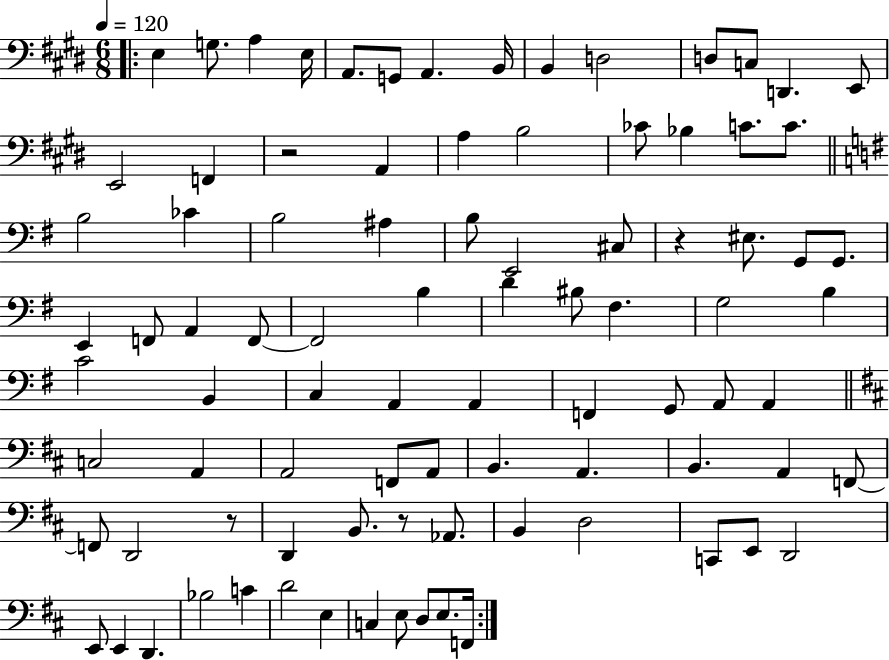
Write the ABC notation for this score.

X:1
T:
M:6/8
L:1/8
Q:1/4=120
K:E clef=bass
|: E,2 =G,3/2 A,2 E,/2 | A,,3/2 =G,, A,,3 B,,/2 | B,,2 =D,4 | =D, =C, =D,,3 E,, |
E,,4 =F,,2 | z4 A,,2 | A,2 B,4 | _C _B,2 =C3/2 =C3/2 ||
K:Em clef=bass
B,4 _C2 | B,4 ^A,2 | B, E,,4 ^C, | z2 ^E,3/2 G,, G,,3/2 |
E,,2 =F,, A,,2 =F,,- | =F,,4 B,2 | D2 ^B, F,3 | G,4 B,2 |
C4 B,,2 | C,2 A,,2 A,,2 | =F,,2 G,, A,, A,,2 ||
K:D clef=bass
=C,4 A,,2 | A,,4 =F,, A,, | B,,3 A,,3 | B,,3 A,,2 =F,,- |
=F,, D,,4 z | D,,2 B,,3/2 z _A,,3/2 | B,,2 D,4 | =C,, E,, D,,4 |
E,, E,,2 D,,3 | _B,4 =C2 | D4 E,2 | =C,2 E, D, E,3/2 =F,,/2 :|